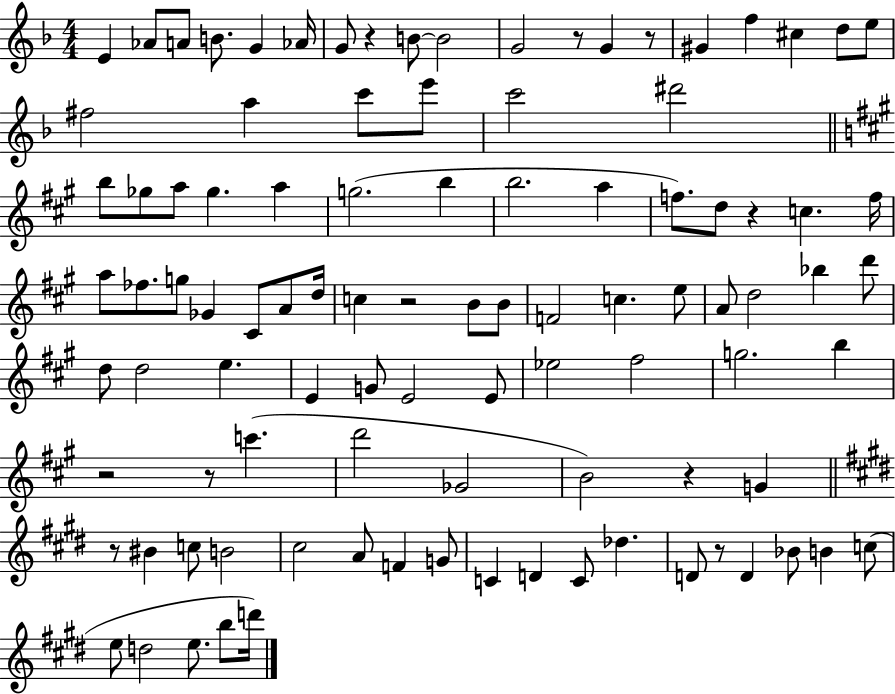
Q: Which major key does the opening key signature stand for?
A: F major